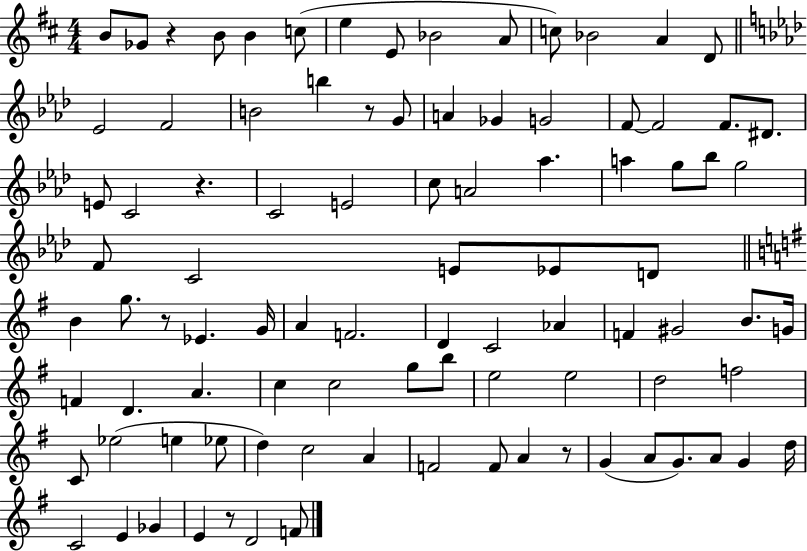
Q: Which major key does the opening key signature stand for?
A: D major